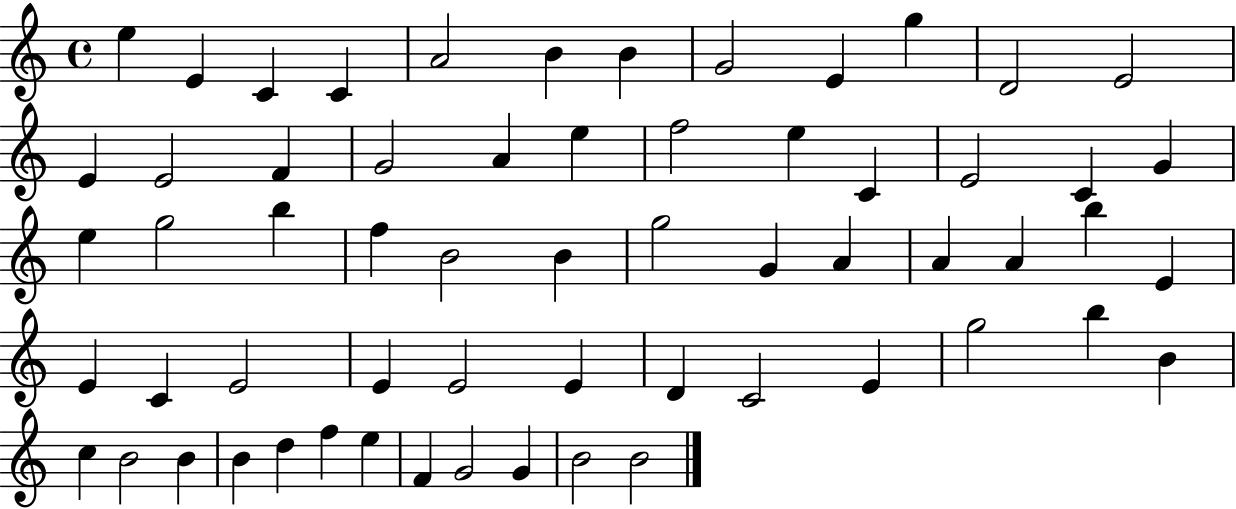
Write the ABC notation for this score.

X:1
T:
M:C
L:1/8
K:C
e2 E2 C2 C2 | A4 B2 B2 | G4 E2 g2 | D4 E4 |
E2 E4 F2 | G4 A2 e2 | f4 e2 C2 | E4 C2 G2 |
e2 g4 b2 | f2 B4 B2 | g4 G2 A2 | A2 A2 b2 E2 |
E2 C2 E4 | E2 E4 E2 | D2 C4 E2 | g4 b2 B2 |
c2 B4 B2 | B2 d2 f2 e2 | F2 G4 G2 | B4 B4 |]